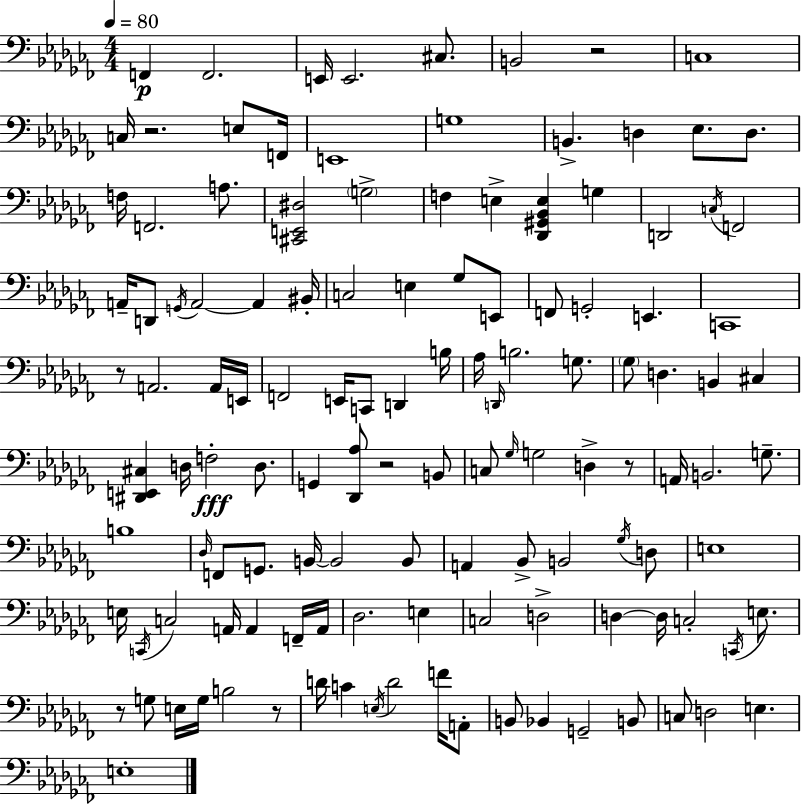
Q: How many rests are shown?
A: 7